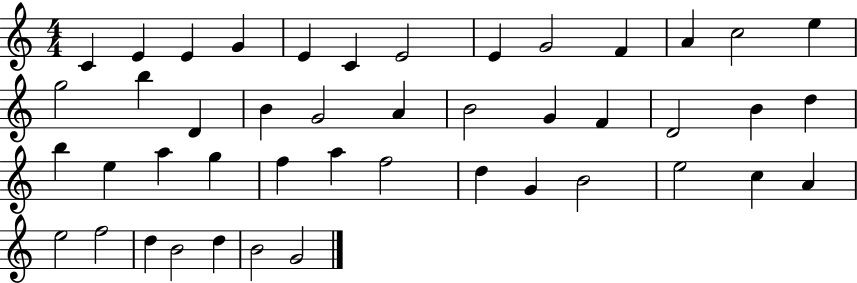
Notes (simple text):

C4/q E4/q E4/q G4/q E4/q C4/q E4/h E4/q G4/h F4/q A4/q C5/h E5/q G5/h B5/q D4/q B4/q G4/h A4/q B4/h G4/q F4/q D4/h B4/q D5/q B5/q E5/q A5/q G5/q F5/q A5/q F5/h D5/q G4/q B4/h E5/h C5/q A4/q E5/h F5/h D5/q B4/h D5/q B4/h G4/h